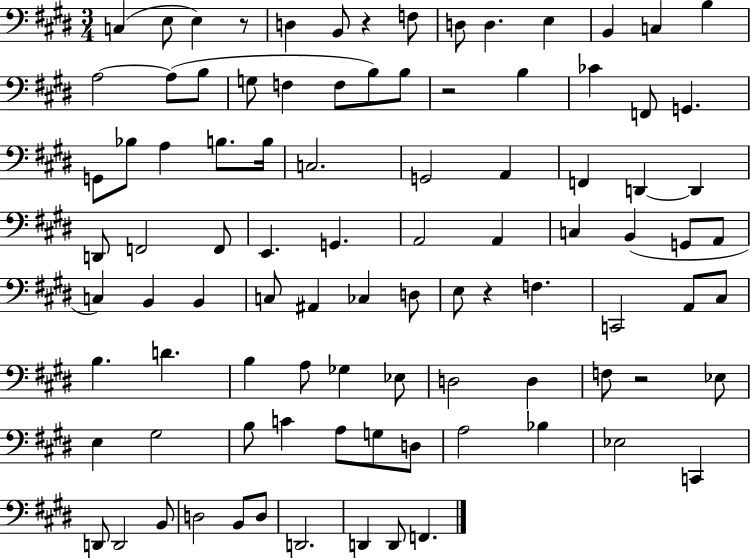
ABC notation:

X:1
T:
M:3/4
L:1/8
K:E clef=bass
(=C,2 E, E,2) z | =D,2 B,, z2 =F, | =D, =D,3 E,2 | B,,2 =C,2 B,2 |
A,4- (A, B, | =G, =F,2 =F, B,) B, | z4 B,2 | _C2 =F,, =G,,3 |
=G,, _B, A,2 =B,3/2 =B,/2 | =C,6 | =G,,4 A,,2 | =F,,2 =D,,2- =D,,2 |
=D,, =F,,4 =F,, | E,,3 =G,,3 | A,,4 A,,2 | =C,2 (B,,2 =G,, A,, |
=C,2) B,,2 B,,2 | =C, ^A,,2 _C,2 =D, | E, z2 =F,3 | =C,,4 A,, ^C, |
B,3 =D3 | B,2 A, _G,2 _E, | =D,4 =D,2 | =F, z4 _E, |
E,2 G,4 | B, =C2 A, =G, =D, | A,4 _B,2 | _E,4 =C,,2 |
=D,, =D,,4 B,, | =D,4 B,, =D, | =D,,6 | =D,,2 =D,, =F,,3 |]